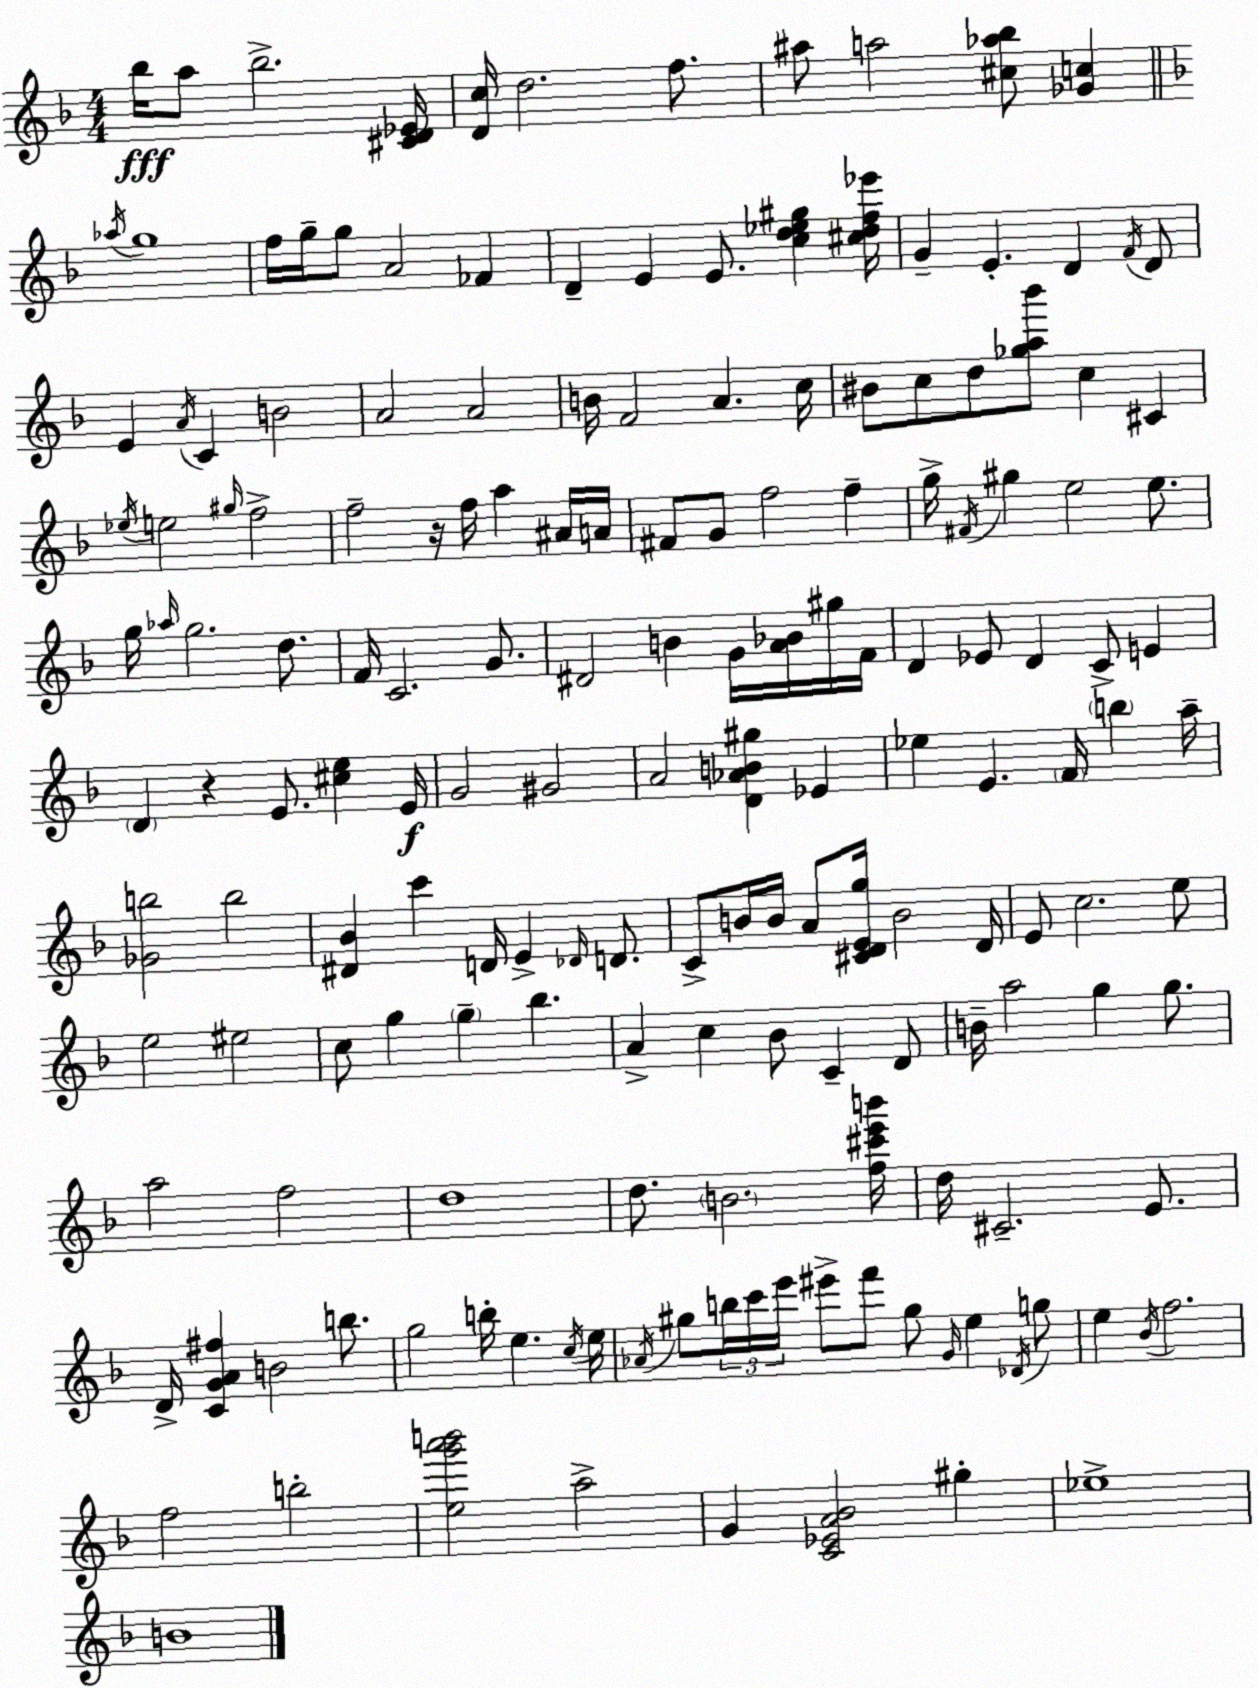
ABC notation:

X:1
T:
M:4/4
L:1/8
K:Dm
!fff!b/2 a !accent!b6 [^CD_E]/2 | [Dc]/2 d6 f3/2 | ^a =a4 [^c_ab] [_G=c]2 ||
K:F
{/_a/2} g8 | f/2 !tenuto!g/2 g A4 _F2 | !tenuto!D2 E2 E3/2 [cd_e^g]2 [^cdf_e']/2 | !tenuto!G2 .E3 D2 {/F/2} D |
E2 {/A/2} C2 =B4 | A4 A4 | =B/2 F4 A3 c/2 | ^B c d [_ga_b'] c2 ^C2 |
{/_e/2} =e4 {^g/2} !accent!f4 | !tenuto!f4 z/2 f/2 a2 ^A/2 =A/2 | ^F G =f4 !tenuto!=f2 | !accent!g/2 {/^F/2} ^g2 e4 e3/2 |
g/2 {_a/2} g6 d3/2 | F/2 C6 G3/2 | ^D4 =B2 G/2 [A_B]/2 ^g/2 F/2 | D2 _E D2 !accent!C =E2 |
D2 z2 E3/2 [^ce]2 !f!E/2 | G4 ^G4 | A4 [D_A=B^g]2 _E2 | _e2 =E3 F/2 =b2 !tenuto!a/2 |
[_G=b]4 =b4 | [^DB]2 c'2 =D/2 !accent!E2 {_D/2} =D3/2 | !accent!C =B/2 =B/2 A [^CDEg]/2 =B4 D/2 | E c6 e |
e4 ^e4 | c g2 !tenuto!g2 b3 | !accent!A2 c2 B !tenuto!C2 D | !tenuto!=B/2 a4 g2 g3/2 |
a4 f4 | d8 | d3/2 =B6 [f^c'e'=b']/2 | d/2 !tenuto!^C6 E3/2 |
!accent!D/2 [CGA^f]2 =B4 =b3/2 | g4 .=b/2 e3 {/c/2} e/2 | {/_A/2} ^g (3=b/2 c'/2 e'/2 !accent!^e' f' ^g {=G/2} =e2 {/_D/2} =g | e2 {/B/2} f6 |
f4 .=b4 | [eg'a'=b']4 !accent!a4 | G2 [C_EAB]4 .^g2 | !accent!_e8 |
=B8 |]